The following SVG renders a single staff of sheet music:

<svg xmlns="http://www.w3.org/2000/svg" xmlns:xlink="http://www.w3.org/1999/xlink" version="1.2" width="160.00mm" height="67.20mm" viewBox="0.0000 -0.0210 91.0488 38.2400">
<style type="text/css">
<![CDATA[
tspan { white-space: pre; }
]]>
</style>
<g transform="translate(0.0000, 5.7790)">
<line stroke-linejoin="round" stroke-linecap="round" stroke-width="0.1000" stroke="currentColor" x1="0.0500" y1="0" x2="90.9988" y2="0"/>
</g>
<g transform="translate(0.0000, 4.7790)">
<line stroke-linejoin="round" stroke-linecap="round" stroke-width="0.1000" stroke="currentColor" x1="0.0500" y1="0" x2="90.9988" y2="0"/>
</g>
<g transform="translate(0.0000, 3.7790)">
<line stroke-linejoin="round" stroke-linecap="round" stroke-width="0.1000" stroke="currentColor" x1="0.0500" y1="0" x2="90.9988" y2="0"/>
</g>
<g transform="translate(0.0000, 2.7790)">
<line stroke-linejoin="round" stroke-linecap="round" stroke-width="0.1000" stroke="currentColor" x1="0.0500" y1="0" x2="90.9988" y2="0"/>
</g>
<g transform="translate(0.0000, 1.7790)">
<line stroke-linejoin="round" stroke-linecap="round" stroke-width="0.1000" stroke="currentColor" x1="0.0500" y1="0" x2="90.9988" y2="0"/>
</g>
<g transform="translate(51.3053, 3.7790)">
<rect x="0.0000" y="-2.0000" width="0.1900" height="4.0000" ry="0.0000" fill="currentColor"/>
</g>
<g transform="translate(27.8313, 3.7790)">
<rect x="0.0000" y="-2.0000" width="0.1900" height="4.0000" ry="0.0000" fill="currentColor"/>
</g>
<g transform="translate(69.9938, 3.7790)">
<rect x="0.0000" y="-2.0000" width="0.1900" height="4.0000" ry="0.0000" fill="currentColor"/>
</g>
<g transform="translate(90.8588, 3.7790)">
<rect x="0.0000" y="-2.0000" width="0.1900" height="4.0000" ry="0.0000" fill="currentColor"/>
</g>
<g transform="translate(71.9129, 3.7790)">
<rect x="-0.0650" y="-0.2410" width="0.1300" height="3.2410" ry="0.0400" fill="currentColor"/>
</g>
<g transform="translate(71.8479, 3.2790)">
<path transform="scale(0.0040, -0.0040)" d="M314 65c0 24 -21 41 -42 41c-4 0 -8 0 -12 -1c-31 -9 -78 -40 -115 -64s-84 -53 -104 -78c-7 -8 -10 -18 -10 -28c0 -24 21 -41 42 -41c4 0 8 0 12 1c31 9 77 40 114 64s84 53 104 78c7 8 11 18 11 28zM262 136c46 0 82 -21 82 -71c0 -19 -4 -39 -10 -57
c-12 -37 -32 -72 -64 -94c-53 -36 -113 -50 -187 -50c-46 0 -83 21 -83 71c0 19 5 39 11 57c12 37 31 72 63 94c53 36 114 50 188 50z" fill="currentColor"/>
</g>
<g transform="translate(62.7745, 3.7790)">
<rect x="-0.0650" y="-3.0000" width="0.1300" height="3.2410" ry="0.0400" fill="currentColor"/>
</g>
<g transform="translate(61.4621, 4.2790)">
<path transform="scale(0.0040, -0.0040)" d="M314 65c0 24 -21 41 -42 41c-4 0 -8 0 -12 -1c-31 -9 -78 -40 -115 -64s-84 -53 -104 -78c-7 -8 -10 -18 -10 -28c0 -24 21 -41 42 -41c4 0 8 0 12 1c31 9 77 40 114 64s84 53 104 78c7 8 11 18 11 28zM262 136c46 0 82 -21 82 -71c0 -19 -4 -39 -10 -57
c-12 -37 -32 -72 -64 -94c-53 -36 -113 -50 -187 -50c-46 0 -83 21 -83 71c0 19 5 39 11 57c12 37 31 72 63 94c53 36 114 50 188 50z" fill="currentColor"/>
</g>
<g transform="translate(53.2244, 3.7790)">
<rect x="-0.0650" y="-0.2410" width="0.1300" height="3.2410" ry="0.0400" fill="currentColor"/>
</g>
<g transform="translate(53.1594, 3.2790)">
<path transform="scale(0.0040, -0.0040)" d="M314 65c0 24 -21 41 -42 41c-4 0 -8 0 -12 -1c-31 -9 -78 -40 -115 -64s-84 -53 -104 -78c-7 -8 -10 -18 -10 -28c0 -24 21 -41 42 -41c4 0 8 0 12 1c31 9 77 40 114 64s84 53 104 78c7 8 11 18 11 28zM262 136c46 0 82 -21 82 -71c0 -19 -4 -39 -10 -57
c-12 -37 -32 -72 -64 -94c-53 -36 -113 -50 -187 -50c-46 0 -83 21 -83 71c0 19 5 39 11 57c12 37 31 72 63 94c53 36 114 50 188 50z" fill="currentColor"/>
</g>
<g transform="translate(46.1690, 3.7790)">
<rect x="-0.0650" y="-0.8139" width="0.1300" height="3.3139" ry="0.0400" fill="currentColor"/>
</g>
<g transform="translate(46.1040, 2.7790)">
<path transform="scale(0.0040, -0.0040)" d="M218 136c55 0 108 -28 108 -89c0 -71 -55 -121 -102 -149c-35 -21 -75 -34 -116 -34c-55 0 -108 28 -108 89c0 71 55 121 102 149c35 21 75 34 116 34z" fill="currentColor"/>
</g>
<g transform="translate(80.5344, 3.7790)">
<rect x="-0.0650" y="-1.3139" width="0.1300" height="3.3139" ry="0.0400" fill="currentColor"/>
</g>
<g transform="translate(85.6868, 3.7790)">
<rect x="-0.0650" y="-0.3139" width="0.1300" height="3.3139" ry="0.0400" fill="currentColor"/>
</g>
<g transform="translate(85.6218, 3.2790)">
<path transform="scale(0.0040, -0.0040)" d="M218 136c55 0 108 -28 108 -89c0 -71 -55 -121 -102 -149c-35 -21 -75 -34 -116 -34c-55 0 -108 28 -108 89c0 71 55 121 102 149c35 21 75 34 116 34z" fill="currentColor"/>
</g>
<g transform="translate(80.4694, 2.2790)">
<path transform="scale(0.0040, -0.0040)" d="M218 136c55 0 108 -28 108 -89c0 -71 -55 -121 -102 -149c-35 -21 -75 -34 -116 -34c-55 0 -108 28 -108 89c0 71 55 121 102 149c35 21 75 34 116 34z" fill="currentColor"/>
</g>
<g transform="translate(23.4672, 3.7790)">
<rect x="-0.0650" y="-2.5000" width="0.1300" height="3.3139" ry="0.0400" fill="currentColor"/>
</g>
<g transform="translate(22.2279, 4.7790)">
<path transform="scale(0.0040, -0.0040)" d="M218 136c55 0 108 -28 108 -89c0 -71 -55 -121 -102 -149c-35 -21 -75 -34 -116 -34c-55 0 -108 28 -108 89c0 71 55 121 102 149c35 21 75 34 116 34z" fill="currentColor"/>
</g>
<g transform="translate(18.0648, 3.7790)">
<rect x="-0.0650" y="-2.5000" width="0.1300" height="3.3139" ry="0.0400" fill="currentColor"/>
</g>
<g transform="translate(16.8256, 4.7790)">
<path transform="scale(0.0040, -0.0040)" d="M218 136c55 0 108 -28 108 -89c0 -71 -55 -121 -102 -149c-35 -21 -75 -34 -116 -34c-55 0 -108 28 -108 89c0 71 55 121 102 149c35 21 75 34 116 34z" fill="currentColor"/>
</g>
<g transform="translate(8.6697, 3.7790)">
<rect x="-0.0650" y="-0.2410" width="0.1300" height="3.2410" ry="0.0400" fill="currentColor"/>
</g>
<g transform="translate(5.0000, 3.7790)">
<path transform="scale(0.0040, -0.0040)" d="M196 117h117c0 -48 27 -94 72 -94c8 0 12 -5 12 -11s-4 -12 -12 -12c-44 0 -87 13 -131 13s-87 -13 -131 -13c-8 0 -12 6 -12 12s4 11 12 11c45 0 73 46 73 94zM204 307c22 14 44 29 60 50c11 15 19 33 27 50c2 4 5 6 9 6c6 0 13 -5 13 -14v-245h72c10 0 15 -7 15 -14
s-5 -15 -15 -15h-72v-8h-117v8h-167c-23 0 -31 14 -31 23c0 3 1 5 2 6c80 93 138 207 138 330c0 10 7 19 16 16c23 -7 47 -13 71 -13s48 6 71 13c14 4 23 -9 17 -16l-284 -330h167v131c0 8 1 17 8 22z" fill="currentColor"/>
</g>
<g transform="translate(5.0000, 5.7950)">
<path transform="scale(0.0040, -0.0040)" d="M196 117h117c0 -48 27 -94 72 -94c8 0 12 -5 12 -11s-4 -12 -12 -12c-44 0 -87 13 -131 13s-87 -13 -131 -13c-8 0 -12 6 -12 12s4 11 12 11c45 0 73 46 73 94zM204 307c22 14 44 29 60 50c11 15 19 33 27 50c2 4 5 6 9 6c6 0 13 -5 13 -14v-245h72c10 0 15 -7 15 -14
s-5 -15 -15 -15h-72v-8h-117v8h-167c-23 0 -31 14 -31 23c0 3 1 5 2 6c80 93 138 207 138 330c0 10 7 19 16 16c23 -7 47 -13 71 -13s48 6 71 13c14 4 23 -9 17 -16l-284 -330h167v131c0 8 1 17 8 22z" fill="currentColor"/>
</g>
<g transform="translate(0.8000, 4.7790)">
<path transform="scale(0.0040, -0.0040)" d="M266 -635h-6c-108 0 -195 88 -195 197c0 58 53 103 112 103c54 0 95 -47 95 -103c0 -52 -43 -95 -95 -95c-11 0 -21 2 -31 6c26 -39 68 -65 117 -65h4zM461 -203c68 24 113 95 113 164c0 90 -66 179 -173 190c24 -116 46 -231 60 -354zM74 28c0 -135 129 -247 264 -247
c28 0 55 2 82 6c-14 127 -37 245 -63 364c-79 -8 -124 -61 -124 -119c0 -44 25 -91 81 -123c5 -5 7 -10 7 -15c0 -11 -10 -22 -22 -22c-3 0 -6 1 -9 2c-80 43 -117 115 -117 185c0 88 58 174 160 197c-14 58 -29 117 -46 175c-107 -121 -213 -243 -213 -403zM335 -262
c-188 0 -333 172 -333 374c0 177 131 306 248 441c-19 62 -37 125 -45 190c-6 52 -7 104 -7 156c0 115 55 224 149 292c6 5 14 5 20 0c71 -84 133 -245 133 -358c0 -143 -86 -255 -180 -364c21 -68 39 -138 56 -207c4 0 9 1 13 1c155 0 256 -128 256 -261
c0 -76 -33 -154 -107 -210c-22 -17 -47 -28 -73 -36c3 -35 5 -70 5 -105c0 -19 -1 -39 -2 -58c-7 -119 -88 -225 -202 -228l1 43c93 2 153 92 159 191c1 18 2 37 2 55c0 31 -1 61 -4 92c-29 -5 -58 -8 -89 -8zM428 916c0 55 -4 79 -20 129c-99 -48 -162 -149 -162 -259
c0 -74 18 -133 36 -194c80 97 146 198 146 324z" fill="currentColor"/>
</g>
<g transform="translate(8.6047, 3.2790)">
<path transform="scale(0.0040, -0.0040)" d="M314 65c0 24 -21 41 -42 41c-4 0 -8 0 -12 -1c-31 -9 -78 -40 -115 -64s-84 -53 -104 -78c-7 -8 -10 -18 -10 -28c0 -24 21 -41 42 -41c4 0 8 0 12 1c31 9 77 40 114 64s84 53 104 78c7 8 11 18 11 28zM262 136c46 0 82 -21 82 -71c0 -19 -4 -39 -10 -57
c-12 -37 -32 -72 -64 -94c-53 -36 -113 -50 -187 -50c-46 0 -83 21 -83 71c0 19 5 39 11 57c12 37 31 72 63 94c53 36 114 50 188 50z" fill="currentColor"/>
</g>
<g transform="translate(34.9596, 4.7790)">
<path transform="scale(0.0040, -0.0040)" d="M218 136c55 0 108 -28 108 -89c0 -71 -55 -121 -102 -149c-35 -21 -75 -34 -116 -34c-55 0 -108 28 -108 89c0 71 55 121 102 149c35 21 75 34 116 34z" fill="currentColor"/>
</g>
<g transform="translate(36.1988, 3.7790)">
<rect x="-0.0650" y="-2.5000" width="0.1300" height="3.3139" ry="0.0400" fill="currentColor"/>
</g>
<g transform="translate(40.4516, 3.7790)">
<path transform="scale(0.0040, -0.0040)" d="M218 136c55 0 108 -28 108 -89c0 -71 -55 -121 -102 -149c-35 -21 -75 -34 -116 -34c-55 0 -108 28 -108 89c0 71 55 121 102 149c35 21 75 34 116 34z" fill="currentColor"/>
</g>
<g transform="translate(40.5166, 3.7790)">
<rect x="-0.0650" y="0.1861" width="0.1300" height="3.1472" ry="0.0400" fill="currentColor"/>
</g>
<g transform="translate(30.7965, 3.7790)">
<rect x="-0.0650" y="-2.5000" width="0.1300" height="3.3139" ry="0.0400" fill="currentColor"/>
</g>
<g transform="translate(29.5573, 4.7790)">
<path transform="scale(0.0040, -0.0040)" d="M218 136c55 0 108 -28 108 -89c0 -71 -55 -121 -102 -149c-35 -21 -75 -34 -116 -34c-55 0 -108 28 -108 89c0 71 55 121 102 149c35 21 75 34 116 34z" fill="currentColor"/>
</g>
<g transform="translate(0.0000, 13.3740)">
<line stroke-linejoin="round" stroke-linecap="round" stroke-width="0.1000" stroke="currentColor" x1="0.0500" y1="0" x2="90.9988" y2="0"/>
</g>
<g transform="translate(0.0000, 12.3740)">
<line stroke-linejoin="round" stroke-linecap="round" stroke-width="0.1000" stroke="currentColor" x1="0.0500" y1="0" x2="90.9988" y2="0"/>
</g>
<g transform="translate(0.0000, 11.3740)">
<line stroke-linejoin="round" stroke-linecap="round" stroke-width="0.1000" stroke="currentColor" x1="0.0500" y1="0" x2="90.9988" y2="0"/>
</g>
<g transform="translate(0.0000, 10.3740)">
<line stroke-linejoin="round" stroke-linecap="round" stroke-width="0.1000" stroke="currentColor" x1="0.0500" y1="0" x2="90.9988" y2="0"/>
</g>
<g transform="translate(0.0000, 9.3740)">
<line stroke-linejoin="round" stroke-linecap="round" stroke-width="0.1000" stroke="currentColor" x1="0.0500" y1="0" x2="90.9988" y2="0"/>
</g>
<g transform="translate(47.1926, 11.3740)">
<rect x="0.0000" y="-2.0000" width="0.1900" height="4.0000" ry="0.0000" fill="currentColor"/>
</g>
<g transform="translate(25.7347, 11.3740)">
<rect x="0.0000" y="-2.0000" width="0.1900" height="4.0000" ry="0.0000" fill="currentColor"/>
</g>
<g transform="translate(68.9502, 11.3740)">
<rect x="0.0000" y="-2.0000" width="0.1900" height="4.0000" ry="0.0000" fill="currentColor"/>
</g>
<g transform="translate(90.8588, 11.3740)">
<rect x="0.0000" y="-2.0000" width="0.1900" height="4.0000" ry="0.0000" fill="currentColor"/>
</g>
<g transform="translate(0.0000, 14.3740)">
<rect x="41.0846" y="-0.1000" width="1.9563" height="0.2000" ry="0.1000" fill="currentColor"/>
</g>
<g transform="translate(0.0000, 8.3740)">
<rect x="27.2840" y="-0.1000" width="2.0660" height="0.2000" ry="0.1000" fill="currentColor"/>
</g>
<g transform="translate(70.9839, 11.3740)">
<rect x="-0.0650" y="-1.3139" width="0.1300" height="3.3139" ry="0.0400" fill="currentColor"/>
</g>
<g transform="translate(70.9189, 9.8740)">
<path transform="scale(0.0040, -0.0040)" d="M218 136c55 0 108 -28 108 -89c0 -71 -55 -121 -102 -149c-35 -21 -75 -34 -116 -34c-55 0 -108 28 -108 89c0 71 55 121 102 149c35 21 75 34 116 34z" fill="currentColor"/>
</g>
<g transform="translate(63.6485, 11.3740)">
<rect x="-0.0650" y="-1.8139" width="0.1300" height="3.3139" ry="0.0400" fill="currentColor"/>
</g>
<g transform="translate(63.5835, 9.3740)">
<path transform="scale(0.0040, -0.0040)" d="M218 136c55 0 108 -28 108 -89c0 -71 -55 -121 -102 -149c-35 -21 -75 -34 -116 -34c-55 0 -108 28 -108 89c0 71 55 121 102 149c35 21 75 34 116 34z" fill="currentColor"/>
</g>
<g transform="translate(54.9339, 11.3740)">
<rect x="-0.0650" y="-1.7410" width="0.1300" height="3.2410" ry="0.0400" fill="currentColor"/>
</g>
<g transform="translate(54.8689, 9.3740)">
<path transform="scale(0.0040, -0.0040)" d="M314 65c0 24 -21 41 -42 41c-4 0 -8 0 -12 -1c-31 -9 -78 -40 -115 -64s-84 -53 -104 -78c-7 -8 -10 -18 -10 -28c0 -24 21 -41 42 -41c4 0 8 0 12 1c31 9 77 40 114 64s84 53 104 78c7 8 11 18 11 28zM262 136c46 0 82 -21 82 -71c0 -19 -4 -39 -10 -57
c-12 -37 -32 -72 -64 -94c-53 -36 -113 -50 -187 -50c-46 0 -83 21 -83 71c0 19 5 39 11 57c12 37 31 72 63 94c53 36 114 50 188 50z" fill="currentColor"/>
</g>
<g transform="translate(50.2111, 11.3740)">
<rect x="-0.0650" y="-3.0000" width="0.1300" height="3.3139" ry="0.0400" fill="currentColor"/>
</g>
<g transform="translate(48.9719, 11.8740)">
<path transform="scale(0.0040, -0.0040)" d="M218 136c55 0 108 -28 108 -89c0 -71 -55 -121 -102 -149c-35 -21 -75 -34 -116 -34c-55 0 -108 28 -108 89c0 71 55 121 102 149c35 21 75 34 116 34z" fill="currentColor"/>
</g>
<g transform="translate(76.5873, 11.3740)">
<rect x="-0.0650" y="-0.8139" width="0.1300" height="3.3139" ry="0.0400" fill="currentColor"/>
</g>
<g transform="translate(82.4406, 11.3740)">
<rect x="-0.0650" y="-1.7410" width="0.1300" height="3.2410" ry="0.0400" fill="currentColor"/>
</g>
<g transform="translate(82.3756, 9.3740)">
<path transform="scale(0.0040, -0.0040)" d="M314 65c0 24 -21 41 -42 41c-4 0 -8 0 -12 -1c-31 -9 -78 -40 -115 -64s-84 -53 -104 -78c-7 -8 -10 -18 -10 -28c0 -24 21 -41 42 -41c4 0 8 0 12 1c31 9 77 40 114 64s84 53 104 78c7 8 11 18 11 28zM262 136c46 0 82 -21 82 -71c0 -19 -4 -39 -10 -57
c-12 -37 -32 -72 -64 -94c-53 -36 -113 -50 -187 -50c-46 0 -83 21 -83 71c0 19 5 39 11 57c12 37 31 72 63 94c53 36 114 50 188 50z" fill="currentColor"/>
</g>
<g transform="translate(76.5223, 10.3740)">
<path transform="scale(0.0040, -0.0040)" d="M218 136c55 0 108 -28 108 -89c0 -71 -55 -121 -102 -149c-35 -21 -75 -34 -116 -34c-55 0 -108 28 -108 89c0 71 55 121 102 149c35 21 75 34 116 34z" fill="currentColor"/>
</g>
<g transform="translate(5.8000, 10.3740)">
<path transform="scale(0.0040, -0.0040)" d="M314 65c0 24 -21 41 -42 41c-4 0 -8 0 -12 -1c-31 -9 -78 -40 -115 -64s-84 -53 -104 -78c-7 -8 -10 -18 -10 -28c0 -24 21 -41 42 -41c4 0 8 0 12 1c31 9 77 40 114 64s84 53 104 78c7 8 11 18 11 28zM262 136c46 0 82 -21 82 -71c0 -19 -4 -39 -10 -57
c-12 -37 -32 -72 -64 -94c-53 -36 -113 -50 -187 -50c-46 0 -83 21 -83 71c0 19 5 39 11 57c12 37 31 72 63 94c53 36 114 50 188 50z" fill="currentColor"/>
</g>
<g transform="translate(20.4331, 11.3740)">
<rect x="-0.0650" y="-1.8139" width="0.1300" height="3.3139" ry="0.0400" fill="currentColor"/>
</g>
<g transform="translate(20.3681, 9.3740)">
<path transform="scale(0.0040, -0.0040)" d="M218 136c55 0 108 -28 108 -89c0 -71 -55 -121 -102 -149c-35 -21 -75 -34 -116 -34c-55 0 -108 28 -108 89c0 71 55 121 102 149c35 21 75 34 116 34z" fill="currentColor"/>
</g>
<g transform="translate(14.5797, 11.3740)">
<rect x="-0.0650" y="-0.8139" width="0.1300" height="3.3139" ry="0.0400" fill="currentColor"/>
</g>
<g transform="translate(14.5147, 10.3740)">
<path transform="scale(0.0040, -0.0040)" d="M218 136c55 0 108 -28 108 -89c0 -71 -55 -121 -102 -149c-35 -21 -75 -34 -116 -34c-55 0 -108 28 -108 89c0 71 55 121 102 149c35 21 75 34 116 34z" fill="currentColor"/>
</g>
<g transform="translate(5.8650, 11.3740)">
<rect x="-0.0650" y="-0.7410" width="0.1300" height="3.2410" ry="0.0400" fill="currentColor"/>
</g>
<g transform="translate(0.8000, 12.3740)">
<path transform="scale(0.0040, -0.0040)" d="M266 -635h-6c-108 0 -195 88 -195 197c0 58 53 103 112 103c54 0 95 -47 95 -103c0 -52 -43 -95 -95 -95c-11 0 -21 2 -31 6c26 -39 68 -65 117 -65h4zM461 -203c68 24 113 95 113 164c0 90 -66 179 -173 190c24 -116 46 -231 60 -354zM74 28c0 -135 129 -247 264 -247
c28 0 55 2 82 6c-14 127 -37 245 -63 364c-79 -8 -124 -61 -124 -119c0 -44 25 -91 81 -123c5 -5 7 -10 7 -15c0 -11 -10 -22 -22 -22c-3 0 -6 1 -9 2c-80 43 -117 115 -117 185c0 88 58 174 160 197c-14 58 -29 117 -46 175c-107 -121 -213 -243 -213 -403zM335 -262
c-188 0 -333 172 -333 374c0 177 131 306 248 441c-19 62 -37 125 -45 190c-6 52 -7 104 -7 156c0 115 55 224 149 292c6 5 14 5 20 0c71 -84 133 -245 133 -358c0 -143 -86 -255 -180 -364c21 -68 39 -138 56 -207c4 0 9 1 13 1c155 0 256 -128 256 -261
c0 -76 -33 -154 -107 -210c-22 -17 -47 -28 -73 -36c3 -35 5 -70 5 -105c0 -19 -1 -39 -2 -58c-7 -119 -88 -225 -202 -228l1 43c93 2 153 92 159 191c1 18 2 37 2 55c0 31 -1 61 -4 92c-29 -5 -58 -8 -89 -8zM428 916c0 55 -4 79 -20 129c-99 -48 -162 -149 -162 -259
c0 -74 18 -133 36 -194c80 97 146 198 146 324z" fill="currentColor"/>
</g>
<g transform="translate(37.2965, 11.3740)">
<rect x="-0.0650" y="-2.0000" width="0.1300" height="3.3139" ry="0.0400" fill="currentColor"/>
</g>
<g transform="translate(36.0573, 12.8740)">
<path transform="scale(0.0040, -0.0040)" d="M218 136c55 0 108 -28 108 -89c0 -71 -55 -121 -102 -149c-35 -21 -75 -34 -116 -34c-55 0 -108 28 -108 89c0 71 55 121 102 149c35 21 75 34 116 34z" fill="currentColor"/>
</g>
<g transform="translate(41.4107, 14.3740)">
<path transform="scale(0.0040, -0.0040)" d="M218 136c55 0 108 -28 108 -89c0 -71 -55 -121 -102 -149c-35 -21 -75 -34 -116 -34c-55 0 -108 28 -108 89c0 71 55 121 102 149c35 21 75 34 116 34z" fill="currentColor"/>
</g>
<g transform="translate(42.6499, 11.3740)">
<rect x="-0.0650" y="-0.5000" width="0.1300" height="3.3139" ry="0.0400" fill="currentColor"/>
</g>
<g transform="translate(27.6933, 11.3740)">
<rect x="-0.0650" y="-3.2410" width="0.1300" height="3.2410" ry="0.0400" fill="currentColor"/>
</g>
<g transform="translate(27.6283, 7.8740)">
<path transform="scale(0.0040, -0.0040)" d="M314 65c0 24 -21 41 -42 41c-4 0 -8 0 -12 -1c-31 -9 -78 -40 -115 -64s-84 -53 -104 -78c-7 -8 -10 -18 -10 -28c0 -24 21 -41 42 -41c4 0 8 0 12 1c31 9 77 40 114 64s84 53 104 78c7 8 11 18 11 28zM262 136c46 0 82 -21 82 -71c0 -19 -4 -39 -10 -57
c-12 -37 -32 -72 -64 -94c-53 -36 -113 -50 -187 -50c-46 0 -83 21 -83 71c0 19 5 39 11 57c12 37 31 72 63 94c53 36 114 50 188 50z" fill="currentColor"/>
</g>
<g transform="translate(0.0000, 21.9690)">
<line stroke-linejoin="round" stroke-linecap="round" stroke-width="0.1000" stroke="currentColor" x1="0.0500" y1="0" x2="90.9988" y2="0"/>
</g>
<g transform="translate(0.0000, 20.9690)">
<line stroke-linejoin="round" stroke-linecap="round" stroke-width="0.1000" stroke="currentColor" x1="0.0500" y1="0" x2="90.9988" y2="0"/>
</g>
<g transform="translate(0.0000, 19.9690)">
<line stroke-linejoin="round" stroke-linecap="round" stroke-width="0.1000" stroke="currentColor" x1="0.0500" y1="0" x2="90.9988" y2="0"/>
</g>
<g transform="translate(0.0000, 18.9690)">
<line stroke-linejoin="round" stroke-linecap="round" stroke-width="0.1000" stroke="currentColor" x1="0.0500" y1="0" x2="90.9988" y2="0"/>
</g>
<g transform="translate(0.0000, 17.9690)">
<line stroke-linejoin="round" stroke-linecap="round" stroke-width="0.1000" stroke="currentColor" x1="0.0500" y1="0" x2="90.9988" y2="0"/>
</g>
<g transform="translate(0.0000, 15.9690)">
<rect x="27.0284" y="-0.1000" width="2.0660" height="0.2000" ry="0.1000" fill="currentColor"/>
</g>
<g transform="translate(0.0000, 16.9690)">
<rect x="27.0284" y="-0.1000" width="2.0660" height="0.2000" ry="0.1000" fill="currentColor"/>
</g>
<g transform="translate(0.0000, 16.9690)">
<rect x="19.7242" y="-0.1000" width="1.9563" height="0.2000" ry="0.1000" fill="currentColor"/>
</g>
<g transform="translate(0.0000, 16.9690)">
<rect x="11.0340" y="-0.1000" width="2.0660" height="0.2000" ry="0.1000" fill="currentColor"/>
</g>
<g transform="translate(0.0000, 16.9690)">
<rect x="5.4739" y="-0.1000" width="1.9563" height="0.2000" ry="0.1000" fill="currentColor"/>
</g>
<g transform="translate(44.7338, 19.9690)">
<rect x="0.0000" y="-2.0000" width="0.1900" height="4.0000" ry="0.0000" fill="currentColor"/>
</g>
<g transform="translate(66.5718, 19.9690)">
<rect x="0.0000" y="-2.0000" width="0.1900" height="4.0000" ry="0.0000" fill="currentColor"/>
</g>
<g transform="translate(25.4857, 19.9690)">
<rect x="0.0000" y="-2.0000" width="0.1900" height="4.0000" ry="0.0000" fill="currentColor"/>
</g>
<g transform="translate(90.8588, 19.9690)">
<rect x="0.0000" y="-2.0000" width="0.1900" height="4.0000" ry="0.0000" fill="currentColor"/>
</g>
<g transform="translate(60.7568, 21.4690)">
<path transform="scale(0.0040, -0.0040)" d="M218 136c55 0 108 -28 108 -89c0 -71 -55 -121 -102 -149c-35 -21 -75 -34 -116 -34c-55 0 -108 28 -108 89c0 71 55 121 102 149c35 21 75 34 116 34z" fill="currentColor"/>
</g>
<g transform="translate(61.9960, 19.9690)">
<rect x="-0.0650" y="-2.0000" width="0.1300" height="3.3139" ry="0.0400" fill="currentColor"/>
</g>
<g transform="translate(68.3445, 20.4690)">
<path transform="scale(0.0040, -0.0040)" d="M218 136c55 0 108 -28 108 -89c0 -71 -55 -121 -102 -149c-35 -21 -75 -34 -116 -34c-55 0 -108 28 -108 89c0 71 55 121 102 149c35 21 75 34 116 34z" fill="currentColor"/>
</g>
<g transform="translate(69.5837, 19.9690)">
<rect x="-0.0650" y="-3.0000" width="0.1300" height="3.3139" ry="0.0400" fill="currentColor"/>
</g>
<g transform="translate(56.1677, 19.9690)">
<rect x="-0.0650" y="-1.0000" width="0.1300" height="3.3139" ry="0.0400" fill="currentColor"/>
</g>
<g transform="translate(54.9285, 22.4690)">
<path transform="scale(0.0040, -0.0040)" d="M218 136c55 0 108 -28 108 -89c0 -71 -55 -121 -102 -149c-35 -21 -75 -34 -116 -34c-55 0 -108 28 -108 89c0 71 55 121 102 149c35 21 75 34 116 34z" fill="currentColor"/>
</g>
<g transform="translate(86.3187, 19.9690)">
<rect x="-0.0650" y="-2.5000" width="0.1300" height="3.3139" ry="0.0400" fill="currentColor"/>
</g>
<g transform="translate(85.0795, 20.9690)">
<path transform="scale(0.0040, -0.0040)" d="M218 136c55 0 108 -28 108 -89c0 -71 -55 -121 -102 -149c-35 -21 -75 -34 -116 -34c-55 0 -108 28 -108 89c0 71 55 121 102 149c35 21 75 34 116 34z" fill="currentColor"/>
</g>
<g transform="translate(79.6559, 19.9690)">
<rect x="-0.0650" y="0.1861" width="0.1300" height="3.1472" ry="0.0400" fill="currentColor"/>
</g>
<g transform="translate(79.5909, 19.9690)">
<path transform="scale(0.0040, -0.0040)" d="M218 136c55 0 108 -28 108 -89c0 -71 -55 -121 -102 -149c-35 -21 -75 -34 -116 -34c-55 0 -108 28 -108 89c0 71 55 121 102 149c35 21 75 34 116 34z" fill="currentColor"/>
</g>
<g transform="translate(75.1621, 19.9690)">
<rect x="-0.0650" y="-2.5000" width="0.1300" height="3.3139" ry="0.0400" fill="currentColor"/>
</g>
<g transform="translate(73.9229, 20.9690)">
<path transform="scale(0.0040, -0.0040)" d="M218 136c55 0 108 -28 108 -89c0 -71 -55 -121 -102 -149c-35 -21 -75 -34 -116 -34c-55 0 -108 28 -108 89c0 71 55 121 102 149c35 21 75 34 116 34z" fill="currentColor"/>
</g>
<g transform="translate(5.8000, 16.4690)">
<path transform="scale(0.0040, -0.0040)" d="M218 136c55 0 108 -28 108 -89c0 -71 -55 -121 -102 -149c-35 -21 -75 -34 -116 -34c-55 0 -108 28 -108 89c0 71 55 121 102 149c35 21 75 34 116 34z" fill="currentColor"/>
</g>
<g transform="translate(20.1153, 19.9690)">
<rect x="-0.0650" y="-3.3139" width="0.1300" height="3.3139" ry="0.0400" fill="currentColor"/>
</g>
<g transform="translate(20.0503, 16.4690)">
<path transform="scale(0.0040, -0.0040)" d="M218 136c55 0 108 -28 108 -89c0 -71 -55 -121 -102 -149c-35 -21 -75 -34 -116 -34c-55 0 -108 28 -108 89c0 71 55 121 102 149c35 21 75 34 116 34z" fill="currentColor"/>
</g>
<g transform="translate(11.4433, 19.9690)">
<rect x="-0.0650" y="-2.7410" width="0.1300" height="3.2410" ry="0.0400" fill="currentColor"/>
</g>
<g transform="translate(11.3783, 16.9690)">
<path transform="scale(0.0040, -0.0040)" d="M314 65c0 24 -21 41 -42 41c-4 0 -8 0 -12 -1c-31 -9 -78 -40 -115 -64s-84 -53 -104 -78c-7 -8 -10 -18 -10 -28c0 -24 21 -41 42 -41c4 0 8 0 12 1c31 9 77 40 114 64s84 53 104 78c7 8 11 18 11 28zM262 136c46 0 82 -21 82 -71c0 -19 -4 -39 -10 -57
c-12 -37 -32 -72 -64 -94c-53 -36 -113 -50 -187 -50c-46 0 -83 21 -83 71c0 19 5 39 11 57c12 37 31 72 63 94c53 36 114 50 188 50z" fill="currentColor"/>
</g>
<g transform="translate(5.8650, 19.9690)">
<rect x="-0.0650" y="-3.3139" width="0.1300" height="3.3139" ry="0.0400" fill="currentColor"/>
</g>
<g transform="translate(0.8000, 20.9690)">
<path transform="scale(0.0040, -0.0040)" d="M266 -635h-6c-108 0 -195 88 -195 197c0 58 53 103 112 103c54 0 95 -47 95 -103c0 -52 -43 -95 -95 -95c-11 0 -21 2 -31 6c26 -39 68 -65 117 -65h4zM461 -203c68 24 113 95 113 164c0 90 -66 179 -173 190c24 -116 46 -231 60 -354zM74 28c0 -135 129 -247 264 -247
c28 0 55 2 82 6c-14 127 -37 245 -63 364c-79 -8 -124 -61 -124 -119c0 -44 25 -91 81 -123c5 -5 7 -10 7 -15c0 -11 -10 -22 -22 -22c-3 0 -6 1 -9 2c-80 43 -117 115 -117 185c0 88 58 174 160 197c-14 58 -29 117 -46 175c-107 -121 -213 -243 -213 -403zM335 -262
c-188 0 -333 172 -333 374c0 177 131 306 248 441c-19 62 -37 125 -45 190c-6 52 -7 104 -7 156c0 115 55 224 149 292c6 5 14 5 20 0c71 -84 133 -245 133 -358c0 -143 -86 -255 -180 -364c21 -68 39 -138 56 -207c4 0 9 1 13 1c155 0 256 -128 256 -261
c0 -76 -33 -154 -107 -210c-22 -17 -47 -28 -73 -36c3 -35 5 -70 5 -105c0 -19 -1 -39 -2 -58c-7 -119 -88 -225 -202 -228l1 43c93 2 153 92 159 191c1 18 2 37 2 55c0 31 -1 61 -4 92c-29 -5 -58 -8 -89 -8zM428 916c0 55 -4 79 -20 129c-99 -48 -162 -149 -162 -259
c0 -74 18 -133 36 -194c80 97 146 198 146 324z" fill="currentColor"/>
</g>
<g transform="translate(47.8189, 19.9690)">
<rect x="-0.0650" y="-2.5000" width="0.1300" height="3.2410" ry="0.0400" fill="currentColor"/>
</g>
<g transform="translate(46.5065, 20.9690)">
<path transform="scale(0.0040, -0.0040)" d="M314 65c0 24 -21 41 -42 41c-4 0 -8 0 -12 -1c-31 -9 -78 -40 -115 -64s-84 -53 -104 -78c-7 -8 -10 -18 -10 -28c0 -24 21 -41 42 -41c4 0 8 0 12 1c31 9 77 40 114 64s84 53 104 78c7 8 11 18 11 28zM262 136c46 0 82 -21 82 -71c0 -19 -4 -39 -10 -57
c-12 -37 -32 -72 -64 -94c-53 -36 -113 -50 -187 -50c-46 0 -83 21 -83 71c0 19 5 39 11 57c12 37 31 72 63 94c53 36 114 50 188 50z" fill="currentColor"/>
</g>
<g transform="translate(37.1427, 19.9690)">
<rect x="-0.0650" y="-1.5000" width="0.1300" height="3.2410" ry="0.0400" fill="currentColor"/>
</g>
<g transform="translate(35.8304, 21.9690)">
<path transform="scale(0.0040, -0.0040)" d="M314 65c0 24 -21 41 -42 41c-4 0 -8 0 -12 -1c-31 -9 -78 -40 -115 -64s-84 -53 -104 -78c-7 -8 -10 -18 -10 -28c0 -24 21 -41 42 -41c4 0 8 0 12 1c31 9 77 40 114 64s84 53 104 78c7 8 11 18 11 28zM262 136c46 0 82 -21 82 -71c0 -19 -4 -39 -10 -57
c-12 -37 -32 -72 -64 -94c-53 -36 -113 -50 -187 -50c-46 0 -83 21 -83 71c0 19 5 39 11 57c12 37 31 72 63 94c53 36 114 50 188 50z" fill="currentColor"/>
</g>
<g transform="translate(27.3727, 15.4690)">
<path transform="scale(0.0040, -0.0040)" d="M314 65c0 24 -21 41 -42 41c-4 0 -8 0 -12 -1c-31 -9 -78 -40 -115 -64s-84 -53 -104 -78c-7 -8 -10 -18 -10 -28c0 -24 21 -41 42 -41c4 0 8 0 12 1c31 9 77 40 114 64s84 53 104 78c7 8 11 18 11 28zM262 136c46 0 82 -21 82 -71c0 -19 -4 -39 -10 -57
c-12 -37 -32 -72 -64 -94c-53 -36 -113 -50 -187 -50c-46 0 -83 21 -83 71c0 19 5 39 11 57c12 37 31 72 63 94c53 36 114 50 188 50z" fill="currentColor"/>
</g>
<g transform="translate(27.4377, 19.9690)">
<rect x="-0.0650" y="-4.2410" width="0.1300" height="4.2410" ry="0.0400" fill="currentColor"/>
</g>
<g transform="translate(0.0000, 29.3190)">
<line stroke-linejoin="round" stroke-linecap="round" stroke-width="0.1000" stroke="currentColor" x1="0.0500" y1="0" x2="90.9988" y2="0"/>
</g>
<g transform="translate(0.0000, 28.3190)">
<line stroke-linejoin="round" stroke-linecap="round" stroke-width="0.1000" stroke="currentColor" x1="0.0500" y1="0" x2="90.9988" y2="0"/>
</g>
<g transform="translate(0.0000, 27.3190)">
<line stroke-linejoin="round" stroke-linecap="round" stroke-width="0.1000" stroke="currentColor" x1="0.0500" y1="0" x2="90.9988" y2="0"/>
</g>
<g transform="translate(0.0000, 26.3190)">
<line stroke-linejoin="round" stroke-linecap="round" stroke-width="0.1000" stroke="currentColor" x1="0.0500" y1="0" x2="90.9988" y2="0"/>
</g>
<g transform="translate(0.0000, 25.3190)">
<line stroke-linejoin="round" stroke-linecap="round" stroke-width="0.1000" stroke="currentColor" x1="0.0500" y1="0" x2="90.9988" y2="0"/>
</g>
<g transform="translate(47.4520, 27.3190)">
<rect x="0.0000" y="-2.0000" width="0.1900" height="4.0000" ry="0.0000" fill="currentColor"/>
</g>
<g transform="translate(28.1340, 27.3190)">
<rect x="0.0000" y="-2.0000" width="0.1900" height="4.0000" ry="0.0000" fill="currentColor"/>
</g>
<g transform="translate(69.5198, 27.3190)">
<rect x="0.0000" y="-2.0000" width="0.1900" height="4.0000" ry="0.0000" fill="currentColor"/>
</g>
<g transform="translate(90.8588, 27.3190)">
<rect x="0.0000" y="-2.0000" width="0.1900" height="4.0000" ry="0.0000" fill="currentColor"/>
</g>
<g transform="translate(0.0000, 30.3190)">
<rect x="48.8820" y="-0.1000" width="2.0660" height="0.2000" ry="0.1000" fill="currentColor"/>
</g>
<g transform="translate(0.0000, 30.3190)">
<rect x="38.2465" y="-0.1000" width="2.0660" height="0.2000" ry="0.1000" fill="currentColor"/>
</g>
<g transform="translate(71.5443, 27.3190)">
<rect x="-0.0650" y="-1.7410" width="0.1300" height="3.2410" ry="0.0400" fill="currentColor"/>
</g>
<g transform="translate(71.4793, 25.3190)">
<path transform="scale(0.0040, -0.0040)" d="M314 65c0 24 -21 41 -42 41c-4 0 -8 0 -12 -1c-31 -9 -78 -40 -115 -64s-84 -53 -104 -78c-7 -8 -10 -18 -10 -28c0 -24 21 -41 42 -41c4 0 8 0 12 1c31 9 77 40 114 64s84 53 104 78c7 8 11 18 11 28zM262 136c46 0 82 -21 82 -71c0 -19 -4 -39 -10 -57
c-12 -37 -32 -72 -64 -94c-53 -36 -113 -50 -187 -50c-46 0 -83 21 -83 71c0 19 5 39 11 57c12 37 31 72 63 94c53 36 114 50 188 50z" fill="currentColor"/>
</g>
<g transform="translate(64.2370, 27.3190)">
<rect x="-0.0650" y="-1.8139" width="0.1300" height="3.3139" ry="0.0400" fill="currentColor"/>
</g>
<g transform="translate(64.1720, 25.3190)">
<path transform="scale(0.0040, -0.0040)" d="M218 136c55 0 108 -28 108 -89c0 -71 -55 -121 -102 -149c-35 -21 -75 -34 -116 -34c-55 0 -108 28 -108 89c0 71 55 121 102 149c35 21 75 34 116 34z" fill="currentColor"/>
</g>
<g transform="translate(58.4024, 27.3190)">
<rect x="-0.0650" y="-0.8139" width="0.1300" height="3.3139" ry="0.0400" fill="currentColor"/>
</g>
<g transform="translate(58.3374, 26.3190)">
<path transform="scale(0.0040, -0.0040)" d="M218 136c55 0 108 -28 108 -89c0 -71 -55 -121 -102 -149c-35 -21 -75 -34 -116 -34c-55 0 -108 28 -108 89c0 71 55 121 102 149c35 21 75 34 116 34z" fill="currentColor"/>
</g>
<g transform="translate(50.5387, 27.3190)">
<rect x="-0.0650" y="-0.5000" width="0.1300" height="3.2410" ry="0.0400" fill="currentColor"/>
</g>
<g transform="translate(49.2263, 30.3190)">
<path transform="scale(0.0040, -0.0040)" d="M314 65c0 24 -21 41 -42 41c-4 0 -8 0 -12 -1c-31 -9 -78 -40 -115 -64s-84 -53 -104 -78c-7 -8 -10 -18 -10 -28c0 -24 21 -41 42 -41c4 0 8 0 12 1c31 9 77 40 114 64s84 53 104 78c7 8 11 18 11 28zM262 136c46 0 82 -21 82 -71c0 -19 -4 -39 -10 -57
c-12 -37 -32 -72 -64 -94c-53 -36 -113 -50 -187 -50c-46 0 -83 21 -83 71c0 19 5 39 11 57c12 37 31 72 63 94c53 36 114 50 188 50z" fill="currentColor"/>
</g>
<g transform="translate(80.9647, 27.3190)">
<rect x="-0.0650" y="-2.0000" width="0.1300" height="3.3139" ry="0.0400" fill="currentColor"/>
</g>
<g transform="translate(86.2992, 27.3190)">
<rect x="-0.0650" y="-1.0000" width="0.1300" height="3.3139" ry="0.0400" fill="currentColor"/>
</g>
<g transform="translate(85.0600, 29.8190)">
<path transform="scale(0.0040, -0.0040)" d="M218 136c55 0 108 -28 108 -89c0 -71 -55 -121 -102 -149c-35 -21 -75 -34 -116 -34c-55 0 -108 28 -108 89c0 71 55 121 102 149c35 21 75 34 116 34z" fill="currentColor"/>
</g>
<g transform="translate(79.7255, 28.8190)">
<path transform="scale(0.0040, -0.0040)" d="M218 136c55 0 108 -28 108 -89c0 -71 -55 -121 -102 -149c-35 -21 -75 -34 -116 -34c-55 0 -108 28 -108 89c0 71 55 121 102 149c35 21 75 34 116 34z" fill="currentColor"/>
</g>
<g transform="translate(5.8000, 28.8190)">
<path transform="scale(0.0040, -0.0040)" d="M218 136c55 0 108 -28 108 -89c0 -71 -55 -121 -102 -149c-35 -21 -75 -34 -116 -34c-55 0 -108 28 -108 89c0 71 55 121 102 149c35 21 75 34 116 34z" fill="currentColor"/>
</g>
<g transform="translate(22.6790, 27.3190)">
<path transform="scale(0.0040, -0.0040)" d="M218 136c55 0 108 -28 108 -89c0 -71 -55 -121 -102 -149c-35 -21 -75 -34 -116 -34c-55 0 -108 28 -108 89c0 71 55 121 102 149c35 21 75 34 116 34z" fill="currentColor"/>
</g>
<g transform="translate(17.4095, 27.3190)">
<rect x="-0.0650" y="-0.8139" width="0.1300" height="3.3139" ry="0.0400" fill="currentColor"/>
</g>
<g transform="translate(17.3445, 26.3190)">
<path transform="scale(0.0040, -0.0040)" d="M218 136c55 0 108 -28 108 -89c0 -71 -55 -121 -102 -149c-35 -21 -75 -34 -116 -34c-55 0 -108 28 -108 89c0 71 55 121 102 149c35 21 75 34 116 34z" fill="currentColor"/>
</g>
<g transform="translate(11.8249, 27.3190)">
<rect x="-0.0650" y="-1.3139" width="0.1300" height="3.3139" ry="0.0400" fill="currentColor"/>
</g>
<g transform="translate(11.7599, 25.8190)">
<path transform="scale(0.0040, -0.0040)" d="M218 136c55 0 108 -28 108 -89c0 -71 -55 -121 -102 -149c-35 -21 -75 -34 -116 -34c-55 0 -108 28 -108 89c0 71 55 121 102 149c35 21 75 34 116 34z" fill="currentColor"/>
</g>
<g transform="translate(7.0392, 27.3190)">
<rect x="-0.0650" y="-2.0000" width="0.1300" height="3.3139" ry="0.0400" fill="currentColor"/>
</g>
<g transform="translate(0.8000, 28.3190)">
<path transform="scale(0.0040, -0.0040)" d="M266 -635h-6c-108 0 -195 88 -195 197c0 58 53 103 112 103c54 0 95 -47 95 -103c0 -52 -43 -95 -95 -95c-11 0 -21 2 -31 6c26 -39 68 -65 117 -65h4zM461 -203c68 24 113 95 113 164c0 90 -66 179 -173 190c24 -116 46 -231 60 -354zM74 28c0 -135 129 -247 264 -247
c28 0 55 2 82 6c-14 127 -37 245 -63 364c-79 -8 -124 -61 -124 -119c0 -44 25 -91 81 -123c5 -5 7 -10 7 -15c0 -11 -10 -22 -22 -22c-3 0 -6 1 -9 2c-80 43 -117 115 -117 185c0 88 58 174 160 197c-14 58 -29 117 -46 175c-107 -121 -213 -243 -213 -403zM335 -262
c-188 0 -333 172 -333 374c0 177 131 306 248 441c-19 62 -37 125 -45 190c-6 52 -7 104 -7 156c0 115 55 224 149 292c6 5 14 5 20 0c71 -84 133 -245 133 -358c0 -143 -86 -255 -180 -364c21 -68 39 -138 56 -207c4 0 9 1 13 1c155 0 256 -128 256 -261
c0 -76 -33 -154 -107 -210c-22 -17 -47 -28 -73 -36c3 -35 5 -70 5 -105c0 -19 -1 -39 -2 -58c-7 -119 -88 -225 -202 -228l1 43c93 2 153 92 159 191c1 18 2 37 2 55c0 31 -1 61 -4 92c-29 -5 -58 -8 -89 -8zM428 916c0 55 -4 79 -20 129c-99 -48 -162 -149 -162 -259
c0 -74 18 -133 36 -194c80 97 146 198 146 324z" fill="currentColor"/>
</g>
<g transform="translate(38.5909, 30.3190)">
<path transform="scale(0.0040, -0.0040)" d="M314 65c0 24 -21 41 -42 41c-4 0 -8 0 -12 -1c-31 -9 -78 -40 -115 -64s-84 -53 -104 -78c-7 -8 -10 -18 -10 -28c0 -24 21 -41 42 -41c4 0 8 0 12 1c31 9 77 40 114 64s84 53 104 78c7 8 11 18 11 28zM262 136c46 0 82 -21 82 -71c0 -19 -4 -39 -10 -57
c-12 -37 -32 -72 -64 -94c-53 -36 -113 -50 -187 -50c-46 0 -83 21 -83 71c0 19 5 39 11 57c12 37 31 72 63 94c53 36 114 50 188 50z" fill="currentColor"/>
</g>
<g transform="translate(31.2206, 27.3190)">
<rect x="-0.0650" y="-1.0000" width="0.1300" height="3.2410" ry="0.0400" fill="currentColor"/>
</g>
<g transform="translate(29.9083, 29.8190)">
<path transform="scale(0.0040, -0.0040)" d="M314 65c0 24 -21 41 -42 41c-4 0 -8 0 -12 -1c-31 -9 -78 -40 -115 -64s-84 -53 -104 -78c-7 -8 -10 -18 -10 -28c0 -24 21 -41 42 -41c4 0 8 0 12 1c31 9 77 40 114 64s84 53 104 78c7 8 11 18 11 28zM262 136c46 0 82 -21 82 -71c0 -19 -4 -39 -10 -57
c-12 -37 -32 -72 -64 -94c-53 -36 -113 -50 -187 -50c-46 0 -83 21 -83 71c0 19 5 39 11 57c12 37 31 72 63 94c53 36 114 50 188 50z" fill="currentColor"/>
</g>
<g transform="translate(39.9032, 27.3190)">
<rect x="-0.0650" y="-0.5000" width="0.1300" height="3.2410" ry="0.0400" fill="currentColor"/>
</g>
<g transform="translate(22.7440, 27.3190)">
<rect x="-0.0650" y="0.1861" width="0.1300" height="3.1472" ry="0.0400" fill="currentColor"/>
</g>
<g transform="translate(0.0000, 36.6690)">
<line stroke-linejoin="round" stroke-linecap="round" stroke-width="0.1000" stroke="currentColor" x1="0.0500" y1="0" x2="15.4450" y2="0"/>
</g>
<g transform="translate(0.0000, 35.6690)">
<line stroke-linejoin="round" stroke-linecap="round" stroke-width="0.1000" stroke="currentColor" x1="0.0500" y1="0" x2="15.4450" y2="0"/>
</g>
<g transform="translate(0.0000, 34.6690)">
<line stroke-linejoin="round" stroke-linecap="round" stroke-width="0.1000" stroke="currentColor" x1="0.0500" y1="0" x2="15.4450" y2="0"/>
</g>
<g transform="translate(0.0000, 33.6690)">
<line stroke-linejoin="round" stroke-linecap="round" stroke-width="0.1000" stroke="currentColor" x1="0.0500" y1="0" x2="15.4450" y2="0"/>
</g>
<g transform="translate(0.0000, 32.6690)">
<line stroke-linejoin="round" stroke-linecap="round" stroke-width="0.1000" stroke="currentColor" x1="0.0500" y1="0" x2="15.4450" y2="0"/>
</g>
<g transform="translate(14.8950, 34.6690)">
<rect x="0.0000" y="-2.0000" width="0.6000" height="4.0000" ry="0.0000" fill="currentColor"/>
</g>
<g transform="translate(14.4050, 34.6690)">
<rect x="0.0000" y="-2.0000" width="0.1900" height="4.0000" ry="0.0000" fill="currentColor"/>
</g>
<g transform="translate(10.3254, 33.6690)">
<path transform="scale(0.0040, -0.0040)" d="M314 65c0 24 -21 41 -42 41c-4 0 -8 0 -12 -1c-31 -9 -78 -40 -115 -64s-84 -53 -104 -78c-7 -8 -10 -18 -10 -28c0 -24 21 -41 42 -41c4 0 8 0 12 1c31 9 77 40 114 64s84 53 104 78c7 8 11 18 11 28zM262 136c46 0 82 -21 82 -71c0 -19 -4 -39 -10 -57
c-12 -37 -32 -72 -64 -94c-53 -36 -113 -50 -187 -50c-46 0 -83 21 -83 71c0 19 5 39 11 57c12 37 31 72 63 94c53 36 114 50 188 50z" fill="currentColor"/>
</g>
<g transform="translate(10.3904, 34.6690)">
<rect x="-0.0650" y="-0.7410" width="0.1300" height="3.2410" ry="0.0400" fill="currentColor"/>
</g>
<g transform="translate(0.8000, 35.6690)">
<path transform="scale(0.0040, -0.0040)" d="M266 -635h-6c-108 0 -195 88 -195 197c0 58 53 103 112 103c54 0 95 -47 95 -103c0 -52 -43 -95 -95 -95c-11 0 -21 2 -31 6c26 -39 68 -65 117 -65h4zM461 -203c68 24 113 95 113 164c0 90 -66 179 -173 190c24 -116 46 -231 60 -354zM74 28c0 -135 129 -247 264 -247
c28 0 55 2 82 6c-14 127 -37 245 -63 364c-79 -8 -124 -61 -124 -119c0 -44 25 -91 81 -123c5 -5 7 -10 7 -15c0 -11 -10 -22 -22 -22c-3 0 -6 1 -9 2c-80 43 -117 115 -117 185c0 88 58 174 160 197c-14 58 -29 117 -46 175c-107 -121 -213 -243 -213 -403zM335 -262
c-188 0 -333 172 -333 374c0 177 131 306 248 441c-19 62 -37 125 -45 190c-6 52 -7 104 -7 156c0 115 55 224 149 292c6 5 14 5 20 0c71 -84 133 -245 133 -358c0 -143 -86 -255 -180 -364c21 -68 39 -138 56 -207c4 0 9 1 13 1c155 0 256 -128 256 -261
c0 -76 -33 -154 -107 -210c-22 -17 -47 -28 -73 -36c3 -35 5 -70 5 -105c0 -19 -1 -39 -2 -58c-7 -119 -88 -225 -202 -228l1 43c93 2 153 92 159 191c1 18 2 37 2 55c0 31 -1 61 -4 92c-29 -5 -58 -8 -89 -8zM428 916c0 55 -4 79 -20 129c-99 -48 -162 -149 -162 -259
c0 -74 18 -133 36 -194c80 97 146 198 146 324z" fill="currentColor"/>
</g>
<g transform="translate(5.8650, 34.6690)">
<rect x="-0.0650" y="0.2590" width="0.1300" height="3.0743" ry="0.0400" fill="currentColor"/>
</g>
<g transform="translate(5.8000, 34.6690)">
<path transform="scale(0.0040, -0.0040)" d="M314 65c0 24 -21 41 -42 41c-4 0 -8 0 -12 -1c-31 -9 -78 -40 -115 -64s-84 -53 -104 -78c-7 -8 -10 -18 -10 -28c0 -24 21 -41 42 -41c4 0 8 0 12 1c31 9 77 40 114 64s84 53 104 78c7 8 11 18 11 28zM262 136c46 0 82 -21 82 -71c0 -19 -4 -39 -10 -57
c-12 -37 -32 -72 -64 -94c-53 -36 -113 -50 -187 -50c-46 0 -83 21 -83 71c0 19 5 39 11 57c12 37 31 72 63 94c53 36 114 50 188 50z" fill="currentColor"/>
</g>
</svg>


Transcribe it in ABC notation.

X:1
T:
M:4/4
L:1/8
K:C
c4 G2 G2 | G2 G2 B2 d2 | c4 A4 | c4 e2 c2 |
d4 d2 f2 | b4 F2 C2 | A2 f4 f2 | e2 d2 f4 |
b2 a4 b2 | d'4 E4 | G4 D2 F2 | A2 G2 B2 G2 |
F2 e2 d2 B2 | D4 C4 | C4 d2 f2 | f4 F2 D2 |
B4 d4 |]